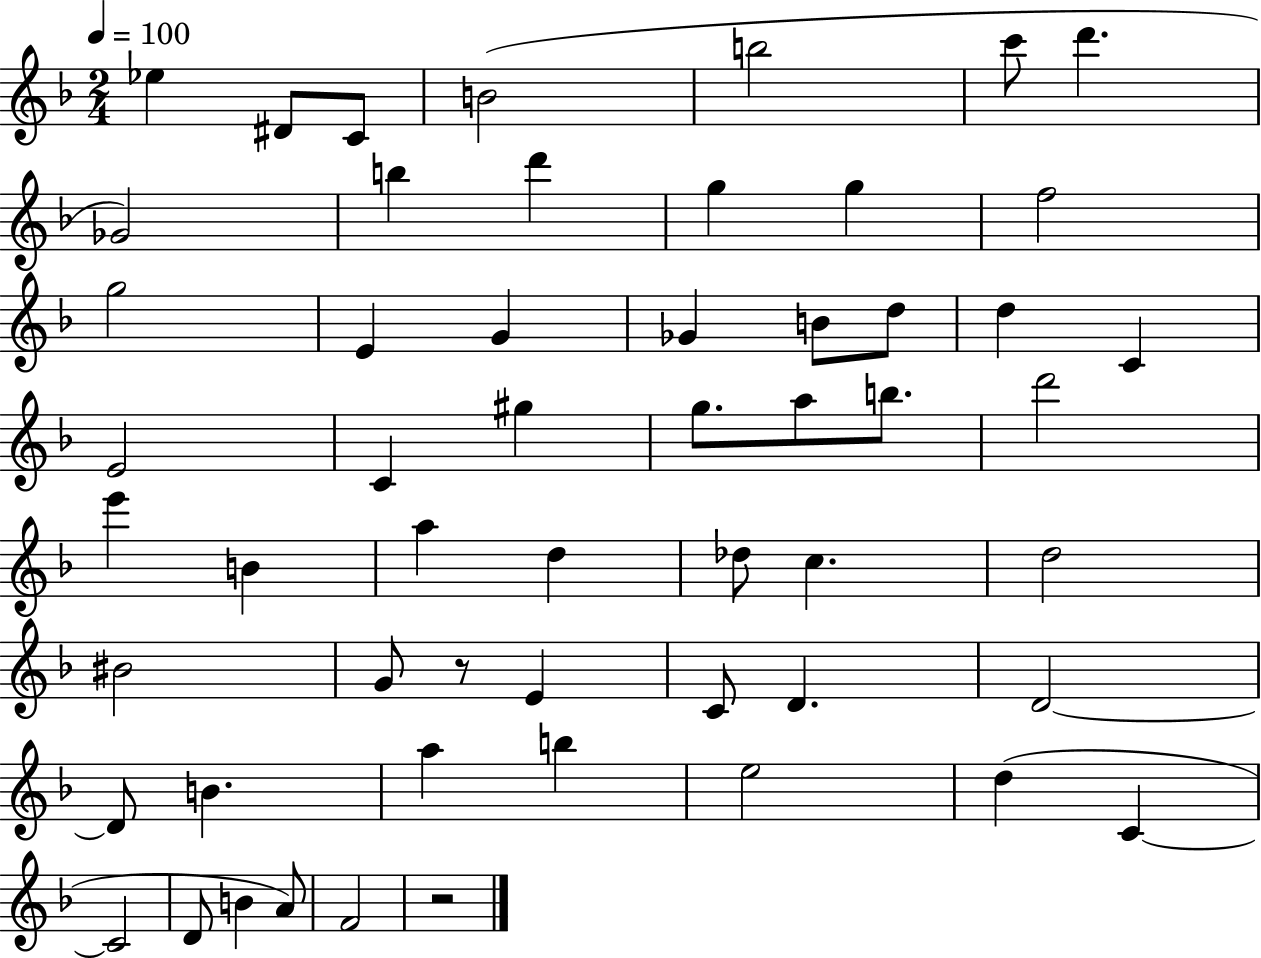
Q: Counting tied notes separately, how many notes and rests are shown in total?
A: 55